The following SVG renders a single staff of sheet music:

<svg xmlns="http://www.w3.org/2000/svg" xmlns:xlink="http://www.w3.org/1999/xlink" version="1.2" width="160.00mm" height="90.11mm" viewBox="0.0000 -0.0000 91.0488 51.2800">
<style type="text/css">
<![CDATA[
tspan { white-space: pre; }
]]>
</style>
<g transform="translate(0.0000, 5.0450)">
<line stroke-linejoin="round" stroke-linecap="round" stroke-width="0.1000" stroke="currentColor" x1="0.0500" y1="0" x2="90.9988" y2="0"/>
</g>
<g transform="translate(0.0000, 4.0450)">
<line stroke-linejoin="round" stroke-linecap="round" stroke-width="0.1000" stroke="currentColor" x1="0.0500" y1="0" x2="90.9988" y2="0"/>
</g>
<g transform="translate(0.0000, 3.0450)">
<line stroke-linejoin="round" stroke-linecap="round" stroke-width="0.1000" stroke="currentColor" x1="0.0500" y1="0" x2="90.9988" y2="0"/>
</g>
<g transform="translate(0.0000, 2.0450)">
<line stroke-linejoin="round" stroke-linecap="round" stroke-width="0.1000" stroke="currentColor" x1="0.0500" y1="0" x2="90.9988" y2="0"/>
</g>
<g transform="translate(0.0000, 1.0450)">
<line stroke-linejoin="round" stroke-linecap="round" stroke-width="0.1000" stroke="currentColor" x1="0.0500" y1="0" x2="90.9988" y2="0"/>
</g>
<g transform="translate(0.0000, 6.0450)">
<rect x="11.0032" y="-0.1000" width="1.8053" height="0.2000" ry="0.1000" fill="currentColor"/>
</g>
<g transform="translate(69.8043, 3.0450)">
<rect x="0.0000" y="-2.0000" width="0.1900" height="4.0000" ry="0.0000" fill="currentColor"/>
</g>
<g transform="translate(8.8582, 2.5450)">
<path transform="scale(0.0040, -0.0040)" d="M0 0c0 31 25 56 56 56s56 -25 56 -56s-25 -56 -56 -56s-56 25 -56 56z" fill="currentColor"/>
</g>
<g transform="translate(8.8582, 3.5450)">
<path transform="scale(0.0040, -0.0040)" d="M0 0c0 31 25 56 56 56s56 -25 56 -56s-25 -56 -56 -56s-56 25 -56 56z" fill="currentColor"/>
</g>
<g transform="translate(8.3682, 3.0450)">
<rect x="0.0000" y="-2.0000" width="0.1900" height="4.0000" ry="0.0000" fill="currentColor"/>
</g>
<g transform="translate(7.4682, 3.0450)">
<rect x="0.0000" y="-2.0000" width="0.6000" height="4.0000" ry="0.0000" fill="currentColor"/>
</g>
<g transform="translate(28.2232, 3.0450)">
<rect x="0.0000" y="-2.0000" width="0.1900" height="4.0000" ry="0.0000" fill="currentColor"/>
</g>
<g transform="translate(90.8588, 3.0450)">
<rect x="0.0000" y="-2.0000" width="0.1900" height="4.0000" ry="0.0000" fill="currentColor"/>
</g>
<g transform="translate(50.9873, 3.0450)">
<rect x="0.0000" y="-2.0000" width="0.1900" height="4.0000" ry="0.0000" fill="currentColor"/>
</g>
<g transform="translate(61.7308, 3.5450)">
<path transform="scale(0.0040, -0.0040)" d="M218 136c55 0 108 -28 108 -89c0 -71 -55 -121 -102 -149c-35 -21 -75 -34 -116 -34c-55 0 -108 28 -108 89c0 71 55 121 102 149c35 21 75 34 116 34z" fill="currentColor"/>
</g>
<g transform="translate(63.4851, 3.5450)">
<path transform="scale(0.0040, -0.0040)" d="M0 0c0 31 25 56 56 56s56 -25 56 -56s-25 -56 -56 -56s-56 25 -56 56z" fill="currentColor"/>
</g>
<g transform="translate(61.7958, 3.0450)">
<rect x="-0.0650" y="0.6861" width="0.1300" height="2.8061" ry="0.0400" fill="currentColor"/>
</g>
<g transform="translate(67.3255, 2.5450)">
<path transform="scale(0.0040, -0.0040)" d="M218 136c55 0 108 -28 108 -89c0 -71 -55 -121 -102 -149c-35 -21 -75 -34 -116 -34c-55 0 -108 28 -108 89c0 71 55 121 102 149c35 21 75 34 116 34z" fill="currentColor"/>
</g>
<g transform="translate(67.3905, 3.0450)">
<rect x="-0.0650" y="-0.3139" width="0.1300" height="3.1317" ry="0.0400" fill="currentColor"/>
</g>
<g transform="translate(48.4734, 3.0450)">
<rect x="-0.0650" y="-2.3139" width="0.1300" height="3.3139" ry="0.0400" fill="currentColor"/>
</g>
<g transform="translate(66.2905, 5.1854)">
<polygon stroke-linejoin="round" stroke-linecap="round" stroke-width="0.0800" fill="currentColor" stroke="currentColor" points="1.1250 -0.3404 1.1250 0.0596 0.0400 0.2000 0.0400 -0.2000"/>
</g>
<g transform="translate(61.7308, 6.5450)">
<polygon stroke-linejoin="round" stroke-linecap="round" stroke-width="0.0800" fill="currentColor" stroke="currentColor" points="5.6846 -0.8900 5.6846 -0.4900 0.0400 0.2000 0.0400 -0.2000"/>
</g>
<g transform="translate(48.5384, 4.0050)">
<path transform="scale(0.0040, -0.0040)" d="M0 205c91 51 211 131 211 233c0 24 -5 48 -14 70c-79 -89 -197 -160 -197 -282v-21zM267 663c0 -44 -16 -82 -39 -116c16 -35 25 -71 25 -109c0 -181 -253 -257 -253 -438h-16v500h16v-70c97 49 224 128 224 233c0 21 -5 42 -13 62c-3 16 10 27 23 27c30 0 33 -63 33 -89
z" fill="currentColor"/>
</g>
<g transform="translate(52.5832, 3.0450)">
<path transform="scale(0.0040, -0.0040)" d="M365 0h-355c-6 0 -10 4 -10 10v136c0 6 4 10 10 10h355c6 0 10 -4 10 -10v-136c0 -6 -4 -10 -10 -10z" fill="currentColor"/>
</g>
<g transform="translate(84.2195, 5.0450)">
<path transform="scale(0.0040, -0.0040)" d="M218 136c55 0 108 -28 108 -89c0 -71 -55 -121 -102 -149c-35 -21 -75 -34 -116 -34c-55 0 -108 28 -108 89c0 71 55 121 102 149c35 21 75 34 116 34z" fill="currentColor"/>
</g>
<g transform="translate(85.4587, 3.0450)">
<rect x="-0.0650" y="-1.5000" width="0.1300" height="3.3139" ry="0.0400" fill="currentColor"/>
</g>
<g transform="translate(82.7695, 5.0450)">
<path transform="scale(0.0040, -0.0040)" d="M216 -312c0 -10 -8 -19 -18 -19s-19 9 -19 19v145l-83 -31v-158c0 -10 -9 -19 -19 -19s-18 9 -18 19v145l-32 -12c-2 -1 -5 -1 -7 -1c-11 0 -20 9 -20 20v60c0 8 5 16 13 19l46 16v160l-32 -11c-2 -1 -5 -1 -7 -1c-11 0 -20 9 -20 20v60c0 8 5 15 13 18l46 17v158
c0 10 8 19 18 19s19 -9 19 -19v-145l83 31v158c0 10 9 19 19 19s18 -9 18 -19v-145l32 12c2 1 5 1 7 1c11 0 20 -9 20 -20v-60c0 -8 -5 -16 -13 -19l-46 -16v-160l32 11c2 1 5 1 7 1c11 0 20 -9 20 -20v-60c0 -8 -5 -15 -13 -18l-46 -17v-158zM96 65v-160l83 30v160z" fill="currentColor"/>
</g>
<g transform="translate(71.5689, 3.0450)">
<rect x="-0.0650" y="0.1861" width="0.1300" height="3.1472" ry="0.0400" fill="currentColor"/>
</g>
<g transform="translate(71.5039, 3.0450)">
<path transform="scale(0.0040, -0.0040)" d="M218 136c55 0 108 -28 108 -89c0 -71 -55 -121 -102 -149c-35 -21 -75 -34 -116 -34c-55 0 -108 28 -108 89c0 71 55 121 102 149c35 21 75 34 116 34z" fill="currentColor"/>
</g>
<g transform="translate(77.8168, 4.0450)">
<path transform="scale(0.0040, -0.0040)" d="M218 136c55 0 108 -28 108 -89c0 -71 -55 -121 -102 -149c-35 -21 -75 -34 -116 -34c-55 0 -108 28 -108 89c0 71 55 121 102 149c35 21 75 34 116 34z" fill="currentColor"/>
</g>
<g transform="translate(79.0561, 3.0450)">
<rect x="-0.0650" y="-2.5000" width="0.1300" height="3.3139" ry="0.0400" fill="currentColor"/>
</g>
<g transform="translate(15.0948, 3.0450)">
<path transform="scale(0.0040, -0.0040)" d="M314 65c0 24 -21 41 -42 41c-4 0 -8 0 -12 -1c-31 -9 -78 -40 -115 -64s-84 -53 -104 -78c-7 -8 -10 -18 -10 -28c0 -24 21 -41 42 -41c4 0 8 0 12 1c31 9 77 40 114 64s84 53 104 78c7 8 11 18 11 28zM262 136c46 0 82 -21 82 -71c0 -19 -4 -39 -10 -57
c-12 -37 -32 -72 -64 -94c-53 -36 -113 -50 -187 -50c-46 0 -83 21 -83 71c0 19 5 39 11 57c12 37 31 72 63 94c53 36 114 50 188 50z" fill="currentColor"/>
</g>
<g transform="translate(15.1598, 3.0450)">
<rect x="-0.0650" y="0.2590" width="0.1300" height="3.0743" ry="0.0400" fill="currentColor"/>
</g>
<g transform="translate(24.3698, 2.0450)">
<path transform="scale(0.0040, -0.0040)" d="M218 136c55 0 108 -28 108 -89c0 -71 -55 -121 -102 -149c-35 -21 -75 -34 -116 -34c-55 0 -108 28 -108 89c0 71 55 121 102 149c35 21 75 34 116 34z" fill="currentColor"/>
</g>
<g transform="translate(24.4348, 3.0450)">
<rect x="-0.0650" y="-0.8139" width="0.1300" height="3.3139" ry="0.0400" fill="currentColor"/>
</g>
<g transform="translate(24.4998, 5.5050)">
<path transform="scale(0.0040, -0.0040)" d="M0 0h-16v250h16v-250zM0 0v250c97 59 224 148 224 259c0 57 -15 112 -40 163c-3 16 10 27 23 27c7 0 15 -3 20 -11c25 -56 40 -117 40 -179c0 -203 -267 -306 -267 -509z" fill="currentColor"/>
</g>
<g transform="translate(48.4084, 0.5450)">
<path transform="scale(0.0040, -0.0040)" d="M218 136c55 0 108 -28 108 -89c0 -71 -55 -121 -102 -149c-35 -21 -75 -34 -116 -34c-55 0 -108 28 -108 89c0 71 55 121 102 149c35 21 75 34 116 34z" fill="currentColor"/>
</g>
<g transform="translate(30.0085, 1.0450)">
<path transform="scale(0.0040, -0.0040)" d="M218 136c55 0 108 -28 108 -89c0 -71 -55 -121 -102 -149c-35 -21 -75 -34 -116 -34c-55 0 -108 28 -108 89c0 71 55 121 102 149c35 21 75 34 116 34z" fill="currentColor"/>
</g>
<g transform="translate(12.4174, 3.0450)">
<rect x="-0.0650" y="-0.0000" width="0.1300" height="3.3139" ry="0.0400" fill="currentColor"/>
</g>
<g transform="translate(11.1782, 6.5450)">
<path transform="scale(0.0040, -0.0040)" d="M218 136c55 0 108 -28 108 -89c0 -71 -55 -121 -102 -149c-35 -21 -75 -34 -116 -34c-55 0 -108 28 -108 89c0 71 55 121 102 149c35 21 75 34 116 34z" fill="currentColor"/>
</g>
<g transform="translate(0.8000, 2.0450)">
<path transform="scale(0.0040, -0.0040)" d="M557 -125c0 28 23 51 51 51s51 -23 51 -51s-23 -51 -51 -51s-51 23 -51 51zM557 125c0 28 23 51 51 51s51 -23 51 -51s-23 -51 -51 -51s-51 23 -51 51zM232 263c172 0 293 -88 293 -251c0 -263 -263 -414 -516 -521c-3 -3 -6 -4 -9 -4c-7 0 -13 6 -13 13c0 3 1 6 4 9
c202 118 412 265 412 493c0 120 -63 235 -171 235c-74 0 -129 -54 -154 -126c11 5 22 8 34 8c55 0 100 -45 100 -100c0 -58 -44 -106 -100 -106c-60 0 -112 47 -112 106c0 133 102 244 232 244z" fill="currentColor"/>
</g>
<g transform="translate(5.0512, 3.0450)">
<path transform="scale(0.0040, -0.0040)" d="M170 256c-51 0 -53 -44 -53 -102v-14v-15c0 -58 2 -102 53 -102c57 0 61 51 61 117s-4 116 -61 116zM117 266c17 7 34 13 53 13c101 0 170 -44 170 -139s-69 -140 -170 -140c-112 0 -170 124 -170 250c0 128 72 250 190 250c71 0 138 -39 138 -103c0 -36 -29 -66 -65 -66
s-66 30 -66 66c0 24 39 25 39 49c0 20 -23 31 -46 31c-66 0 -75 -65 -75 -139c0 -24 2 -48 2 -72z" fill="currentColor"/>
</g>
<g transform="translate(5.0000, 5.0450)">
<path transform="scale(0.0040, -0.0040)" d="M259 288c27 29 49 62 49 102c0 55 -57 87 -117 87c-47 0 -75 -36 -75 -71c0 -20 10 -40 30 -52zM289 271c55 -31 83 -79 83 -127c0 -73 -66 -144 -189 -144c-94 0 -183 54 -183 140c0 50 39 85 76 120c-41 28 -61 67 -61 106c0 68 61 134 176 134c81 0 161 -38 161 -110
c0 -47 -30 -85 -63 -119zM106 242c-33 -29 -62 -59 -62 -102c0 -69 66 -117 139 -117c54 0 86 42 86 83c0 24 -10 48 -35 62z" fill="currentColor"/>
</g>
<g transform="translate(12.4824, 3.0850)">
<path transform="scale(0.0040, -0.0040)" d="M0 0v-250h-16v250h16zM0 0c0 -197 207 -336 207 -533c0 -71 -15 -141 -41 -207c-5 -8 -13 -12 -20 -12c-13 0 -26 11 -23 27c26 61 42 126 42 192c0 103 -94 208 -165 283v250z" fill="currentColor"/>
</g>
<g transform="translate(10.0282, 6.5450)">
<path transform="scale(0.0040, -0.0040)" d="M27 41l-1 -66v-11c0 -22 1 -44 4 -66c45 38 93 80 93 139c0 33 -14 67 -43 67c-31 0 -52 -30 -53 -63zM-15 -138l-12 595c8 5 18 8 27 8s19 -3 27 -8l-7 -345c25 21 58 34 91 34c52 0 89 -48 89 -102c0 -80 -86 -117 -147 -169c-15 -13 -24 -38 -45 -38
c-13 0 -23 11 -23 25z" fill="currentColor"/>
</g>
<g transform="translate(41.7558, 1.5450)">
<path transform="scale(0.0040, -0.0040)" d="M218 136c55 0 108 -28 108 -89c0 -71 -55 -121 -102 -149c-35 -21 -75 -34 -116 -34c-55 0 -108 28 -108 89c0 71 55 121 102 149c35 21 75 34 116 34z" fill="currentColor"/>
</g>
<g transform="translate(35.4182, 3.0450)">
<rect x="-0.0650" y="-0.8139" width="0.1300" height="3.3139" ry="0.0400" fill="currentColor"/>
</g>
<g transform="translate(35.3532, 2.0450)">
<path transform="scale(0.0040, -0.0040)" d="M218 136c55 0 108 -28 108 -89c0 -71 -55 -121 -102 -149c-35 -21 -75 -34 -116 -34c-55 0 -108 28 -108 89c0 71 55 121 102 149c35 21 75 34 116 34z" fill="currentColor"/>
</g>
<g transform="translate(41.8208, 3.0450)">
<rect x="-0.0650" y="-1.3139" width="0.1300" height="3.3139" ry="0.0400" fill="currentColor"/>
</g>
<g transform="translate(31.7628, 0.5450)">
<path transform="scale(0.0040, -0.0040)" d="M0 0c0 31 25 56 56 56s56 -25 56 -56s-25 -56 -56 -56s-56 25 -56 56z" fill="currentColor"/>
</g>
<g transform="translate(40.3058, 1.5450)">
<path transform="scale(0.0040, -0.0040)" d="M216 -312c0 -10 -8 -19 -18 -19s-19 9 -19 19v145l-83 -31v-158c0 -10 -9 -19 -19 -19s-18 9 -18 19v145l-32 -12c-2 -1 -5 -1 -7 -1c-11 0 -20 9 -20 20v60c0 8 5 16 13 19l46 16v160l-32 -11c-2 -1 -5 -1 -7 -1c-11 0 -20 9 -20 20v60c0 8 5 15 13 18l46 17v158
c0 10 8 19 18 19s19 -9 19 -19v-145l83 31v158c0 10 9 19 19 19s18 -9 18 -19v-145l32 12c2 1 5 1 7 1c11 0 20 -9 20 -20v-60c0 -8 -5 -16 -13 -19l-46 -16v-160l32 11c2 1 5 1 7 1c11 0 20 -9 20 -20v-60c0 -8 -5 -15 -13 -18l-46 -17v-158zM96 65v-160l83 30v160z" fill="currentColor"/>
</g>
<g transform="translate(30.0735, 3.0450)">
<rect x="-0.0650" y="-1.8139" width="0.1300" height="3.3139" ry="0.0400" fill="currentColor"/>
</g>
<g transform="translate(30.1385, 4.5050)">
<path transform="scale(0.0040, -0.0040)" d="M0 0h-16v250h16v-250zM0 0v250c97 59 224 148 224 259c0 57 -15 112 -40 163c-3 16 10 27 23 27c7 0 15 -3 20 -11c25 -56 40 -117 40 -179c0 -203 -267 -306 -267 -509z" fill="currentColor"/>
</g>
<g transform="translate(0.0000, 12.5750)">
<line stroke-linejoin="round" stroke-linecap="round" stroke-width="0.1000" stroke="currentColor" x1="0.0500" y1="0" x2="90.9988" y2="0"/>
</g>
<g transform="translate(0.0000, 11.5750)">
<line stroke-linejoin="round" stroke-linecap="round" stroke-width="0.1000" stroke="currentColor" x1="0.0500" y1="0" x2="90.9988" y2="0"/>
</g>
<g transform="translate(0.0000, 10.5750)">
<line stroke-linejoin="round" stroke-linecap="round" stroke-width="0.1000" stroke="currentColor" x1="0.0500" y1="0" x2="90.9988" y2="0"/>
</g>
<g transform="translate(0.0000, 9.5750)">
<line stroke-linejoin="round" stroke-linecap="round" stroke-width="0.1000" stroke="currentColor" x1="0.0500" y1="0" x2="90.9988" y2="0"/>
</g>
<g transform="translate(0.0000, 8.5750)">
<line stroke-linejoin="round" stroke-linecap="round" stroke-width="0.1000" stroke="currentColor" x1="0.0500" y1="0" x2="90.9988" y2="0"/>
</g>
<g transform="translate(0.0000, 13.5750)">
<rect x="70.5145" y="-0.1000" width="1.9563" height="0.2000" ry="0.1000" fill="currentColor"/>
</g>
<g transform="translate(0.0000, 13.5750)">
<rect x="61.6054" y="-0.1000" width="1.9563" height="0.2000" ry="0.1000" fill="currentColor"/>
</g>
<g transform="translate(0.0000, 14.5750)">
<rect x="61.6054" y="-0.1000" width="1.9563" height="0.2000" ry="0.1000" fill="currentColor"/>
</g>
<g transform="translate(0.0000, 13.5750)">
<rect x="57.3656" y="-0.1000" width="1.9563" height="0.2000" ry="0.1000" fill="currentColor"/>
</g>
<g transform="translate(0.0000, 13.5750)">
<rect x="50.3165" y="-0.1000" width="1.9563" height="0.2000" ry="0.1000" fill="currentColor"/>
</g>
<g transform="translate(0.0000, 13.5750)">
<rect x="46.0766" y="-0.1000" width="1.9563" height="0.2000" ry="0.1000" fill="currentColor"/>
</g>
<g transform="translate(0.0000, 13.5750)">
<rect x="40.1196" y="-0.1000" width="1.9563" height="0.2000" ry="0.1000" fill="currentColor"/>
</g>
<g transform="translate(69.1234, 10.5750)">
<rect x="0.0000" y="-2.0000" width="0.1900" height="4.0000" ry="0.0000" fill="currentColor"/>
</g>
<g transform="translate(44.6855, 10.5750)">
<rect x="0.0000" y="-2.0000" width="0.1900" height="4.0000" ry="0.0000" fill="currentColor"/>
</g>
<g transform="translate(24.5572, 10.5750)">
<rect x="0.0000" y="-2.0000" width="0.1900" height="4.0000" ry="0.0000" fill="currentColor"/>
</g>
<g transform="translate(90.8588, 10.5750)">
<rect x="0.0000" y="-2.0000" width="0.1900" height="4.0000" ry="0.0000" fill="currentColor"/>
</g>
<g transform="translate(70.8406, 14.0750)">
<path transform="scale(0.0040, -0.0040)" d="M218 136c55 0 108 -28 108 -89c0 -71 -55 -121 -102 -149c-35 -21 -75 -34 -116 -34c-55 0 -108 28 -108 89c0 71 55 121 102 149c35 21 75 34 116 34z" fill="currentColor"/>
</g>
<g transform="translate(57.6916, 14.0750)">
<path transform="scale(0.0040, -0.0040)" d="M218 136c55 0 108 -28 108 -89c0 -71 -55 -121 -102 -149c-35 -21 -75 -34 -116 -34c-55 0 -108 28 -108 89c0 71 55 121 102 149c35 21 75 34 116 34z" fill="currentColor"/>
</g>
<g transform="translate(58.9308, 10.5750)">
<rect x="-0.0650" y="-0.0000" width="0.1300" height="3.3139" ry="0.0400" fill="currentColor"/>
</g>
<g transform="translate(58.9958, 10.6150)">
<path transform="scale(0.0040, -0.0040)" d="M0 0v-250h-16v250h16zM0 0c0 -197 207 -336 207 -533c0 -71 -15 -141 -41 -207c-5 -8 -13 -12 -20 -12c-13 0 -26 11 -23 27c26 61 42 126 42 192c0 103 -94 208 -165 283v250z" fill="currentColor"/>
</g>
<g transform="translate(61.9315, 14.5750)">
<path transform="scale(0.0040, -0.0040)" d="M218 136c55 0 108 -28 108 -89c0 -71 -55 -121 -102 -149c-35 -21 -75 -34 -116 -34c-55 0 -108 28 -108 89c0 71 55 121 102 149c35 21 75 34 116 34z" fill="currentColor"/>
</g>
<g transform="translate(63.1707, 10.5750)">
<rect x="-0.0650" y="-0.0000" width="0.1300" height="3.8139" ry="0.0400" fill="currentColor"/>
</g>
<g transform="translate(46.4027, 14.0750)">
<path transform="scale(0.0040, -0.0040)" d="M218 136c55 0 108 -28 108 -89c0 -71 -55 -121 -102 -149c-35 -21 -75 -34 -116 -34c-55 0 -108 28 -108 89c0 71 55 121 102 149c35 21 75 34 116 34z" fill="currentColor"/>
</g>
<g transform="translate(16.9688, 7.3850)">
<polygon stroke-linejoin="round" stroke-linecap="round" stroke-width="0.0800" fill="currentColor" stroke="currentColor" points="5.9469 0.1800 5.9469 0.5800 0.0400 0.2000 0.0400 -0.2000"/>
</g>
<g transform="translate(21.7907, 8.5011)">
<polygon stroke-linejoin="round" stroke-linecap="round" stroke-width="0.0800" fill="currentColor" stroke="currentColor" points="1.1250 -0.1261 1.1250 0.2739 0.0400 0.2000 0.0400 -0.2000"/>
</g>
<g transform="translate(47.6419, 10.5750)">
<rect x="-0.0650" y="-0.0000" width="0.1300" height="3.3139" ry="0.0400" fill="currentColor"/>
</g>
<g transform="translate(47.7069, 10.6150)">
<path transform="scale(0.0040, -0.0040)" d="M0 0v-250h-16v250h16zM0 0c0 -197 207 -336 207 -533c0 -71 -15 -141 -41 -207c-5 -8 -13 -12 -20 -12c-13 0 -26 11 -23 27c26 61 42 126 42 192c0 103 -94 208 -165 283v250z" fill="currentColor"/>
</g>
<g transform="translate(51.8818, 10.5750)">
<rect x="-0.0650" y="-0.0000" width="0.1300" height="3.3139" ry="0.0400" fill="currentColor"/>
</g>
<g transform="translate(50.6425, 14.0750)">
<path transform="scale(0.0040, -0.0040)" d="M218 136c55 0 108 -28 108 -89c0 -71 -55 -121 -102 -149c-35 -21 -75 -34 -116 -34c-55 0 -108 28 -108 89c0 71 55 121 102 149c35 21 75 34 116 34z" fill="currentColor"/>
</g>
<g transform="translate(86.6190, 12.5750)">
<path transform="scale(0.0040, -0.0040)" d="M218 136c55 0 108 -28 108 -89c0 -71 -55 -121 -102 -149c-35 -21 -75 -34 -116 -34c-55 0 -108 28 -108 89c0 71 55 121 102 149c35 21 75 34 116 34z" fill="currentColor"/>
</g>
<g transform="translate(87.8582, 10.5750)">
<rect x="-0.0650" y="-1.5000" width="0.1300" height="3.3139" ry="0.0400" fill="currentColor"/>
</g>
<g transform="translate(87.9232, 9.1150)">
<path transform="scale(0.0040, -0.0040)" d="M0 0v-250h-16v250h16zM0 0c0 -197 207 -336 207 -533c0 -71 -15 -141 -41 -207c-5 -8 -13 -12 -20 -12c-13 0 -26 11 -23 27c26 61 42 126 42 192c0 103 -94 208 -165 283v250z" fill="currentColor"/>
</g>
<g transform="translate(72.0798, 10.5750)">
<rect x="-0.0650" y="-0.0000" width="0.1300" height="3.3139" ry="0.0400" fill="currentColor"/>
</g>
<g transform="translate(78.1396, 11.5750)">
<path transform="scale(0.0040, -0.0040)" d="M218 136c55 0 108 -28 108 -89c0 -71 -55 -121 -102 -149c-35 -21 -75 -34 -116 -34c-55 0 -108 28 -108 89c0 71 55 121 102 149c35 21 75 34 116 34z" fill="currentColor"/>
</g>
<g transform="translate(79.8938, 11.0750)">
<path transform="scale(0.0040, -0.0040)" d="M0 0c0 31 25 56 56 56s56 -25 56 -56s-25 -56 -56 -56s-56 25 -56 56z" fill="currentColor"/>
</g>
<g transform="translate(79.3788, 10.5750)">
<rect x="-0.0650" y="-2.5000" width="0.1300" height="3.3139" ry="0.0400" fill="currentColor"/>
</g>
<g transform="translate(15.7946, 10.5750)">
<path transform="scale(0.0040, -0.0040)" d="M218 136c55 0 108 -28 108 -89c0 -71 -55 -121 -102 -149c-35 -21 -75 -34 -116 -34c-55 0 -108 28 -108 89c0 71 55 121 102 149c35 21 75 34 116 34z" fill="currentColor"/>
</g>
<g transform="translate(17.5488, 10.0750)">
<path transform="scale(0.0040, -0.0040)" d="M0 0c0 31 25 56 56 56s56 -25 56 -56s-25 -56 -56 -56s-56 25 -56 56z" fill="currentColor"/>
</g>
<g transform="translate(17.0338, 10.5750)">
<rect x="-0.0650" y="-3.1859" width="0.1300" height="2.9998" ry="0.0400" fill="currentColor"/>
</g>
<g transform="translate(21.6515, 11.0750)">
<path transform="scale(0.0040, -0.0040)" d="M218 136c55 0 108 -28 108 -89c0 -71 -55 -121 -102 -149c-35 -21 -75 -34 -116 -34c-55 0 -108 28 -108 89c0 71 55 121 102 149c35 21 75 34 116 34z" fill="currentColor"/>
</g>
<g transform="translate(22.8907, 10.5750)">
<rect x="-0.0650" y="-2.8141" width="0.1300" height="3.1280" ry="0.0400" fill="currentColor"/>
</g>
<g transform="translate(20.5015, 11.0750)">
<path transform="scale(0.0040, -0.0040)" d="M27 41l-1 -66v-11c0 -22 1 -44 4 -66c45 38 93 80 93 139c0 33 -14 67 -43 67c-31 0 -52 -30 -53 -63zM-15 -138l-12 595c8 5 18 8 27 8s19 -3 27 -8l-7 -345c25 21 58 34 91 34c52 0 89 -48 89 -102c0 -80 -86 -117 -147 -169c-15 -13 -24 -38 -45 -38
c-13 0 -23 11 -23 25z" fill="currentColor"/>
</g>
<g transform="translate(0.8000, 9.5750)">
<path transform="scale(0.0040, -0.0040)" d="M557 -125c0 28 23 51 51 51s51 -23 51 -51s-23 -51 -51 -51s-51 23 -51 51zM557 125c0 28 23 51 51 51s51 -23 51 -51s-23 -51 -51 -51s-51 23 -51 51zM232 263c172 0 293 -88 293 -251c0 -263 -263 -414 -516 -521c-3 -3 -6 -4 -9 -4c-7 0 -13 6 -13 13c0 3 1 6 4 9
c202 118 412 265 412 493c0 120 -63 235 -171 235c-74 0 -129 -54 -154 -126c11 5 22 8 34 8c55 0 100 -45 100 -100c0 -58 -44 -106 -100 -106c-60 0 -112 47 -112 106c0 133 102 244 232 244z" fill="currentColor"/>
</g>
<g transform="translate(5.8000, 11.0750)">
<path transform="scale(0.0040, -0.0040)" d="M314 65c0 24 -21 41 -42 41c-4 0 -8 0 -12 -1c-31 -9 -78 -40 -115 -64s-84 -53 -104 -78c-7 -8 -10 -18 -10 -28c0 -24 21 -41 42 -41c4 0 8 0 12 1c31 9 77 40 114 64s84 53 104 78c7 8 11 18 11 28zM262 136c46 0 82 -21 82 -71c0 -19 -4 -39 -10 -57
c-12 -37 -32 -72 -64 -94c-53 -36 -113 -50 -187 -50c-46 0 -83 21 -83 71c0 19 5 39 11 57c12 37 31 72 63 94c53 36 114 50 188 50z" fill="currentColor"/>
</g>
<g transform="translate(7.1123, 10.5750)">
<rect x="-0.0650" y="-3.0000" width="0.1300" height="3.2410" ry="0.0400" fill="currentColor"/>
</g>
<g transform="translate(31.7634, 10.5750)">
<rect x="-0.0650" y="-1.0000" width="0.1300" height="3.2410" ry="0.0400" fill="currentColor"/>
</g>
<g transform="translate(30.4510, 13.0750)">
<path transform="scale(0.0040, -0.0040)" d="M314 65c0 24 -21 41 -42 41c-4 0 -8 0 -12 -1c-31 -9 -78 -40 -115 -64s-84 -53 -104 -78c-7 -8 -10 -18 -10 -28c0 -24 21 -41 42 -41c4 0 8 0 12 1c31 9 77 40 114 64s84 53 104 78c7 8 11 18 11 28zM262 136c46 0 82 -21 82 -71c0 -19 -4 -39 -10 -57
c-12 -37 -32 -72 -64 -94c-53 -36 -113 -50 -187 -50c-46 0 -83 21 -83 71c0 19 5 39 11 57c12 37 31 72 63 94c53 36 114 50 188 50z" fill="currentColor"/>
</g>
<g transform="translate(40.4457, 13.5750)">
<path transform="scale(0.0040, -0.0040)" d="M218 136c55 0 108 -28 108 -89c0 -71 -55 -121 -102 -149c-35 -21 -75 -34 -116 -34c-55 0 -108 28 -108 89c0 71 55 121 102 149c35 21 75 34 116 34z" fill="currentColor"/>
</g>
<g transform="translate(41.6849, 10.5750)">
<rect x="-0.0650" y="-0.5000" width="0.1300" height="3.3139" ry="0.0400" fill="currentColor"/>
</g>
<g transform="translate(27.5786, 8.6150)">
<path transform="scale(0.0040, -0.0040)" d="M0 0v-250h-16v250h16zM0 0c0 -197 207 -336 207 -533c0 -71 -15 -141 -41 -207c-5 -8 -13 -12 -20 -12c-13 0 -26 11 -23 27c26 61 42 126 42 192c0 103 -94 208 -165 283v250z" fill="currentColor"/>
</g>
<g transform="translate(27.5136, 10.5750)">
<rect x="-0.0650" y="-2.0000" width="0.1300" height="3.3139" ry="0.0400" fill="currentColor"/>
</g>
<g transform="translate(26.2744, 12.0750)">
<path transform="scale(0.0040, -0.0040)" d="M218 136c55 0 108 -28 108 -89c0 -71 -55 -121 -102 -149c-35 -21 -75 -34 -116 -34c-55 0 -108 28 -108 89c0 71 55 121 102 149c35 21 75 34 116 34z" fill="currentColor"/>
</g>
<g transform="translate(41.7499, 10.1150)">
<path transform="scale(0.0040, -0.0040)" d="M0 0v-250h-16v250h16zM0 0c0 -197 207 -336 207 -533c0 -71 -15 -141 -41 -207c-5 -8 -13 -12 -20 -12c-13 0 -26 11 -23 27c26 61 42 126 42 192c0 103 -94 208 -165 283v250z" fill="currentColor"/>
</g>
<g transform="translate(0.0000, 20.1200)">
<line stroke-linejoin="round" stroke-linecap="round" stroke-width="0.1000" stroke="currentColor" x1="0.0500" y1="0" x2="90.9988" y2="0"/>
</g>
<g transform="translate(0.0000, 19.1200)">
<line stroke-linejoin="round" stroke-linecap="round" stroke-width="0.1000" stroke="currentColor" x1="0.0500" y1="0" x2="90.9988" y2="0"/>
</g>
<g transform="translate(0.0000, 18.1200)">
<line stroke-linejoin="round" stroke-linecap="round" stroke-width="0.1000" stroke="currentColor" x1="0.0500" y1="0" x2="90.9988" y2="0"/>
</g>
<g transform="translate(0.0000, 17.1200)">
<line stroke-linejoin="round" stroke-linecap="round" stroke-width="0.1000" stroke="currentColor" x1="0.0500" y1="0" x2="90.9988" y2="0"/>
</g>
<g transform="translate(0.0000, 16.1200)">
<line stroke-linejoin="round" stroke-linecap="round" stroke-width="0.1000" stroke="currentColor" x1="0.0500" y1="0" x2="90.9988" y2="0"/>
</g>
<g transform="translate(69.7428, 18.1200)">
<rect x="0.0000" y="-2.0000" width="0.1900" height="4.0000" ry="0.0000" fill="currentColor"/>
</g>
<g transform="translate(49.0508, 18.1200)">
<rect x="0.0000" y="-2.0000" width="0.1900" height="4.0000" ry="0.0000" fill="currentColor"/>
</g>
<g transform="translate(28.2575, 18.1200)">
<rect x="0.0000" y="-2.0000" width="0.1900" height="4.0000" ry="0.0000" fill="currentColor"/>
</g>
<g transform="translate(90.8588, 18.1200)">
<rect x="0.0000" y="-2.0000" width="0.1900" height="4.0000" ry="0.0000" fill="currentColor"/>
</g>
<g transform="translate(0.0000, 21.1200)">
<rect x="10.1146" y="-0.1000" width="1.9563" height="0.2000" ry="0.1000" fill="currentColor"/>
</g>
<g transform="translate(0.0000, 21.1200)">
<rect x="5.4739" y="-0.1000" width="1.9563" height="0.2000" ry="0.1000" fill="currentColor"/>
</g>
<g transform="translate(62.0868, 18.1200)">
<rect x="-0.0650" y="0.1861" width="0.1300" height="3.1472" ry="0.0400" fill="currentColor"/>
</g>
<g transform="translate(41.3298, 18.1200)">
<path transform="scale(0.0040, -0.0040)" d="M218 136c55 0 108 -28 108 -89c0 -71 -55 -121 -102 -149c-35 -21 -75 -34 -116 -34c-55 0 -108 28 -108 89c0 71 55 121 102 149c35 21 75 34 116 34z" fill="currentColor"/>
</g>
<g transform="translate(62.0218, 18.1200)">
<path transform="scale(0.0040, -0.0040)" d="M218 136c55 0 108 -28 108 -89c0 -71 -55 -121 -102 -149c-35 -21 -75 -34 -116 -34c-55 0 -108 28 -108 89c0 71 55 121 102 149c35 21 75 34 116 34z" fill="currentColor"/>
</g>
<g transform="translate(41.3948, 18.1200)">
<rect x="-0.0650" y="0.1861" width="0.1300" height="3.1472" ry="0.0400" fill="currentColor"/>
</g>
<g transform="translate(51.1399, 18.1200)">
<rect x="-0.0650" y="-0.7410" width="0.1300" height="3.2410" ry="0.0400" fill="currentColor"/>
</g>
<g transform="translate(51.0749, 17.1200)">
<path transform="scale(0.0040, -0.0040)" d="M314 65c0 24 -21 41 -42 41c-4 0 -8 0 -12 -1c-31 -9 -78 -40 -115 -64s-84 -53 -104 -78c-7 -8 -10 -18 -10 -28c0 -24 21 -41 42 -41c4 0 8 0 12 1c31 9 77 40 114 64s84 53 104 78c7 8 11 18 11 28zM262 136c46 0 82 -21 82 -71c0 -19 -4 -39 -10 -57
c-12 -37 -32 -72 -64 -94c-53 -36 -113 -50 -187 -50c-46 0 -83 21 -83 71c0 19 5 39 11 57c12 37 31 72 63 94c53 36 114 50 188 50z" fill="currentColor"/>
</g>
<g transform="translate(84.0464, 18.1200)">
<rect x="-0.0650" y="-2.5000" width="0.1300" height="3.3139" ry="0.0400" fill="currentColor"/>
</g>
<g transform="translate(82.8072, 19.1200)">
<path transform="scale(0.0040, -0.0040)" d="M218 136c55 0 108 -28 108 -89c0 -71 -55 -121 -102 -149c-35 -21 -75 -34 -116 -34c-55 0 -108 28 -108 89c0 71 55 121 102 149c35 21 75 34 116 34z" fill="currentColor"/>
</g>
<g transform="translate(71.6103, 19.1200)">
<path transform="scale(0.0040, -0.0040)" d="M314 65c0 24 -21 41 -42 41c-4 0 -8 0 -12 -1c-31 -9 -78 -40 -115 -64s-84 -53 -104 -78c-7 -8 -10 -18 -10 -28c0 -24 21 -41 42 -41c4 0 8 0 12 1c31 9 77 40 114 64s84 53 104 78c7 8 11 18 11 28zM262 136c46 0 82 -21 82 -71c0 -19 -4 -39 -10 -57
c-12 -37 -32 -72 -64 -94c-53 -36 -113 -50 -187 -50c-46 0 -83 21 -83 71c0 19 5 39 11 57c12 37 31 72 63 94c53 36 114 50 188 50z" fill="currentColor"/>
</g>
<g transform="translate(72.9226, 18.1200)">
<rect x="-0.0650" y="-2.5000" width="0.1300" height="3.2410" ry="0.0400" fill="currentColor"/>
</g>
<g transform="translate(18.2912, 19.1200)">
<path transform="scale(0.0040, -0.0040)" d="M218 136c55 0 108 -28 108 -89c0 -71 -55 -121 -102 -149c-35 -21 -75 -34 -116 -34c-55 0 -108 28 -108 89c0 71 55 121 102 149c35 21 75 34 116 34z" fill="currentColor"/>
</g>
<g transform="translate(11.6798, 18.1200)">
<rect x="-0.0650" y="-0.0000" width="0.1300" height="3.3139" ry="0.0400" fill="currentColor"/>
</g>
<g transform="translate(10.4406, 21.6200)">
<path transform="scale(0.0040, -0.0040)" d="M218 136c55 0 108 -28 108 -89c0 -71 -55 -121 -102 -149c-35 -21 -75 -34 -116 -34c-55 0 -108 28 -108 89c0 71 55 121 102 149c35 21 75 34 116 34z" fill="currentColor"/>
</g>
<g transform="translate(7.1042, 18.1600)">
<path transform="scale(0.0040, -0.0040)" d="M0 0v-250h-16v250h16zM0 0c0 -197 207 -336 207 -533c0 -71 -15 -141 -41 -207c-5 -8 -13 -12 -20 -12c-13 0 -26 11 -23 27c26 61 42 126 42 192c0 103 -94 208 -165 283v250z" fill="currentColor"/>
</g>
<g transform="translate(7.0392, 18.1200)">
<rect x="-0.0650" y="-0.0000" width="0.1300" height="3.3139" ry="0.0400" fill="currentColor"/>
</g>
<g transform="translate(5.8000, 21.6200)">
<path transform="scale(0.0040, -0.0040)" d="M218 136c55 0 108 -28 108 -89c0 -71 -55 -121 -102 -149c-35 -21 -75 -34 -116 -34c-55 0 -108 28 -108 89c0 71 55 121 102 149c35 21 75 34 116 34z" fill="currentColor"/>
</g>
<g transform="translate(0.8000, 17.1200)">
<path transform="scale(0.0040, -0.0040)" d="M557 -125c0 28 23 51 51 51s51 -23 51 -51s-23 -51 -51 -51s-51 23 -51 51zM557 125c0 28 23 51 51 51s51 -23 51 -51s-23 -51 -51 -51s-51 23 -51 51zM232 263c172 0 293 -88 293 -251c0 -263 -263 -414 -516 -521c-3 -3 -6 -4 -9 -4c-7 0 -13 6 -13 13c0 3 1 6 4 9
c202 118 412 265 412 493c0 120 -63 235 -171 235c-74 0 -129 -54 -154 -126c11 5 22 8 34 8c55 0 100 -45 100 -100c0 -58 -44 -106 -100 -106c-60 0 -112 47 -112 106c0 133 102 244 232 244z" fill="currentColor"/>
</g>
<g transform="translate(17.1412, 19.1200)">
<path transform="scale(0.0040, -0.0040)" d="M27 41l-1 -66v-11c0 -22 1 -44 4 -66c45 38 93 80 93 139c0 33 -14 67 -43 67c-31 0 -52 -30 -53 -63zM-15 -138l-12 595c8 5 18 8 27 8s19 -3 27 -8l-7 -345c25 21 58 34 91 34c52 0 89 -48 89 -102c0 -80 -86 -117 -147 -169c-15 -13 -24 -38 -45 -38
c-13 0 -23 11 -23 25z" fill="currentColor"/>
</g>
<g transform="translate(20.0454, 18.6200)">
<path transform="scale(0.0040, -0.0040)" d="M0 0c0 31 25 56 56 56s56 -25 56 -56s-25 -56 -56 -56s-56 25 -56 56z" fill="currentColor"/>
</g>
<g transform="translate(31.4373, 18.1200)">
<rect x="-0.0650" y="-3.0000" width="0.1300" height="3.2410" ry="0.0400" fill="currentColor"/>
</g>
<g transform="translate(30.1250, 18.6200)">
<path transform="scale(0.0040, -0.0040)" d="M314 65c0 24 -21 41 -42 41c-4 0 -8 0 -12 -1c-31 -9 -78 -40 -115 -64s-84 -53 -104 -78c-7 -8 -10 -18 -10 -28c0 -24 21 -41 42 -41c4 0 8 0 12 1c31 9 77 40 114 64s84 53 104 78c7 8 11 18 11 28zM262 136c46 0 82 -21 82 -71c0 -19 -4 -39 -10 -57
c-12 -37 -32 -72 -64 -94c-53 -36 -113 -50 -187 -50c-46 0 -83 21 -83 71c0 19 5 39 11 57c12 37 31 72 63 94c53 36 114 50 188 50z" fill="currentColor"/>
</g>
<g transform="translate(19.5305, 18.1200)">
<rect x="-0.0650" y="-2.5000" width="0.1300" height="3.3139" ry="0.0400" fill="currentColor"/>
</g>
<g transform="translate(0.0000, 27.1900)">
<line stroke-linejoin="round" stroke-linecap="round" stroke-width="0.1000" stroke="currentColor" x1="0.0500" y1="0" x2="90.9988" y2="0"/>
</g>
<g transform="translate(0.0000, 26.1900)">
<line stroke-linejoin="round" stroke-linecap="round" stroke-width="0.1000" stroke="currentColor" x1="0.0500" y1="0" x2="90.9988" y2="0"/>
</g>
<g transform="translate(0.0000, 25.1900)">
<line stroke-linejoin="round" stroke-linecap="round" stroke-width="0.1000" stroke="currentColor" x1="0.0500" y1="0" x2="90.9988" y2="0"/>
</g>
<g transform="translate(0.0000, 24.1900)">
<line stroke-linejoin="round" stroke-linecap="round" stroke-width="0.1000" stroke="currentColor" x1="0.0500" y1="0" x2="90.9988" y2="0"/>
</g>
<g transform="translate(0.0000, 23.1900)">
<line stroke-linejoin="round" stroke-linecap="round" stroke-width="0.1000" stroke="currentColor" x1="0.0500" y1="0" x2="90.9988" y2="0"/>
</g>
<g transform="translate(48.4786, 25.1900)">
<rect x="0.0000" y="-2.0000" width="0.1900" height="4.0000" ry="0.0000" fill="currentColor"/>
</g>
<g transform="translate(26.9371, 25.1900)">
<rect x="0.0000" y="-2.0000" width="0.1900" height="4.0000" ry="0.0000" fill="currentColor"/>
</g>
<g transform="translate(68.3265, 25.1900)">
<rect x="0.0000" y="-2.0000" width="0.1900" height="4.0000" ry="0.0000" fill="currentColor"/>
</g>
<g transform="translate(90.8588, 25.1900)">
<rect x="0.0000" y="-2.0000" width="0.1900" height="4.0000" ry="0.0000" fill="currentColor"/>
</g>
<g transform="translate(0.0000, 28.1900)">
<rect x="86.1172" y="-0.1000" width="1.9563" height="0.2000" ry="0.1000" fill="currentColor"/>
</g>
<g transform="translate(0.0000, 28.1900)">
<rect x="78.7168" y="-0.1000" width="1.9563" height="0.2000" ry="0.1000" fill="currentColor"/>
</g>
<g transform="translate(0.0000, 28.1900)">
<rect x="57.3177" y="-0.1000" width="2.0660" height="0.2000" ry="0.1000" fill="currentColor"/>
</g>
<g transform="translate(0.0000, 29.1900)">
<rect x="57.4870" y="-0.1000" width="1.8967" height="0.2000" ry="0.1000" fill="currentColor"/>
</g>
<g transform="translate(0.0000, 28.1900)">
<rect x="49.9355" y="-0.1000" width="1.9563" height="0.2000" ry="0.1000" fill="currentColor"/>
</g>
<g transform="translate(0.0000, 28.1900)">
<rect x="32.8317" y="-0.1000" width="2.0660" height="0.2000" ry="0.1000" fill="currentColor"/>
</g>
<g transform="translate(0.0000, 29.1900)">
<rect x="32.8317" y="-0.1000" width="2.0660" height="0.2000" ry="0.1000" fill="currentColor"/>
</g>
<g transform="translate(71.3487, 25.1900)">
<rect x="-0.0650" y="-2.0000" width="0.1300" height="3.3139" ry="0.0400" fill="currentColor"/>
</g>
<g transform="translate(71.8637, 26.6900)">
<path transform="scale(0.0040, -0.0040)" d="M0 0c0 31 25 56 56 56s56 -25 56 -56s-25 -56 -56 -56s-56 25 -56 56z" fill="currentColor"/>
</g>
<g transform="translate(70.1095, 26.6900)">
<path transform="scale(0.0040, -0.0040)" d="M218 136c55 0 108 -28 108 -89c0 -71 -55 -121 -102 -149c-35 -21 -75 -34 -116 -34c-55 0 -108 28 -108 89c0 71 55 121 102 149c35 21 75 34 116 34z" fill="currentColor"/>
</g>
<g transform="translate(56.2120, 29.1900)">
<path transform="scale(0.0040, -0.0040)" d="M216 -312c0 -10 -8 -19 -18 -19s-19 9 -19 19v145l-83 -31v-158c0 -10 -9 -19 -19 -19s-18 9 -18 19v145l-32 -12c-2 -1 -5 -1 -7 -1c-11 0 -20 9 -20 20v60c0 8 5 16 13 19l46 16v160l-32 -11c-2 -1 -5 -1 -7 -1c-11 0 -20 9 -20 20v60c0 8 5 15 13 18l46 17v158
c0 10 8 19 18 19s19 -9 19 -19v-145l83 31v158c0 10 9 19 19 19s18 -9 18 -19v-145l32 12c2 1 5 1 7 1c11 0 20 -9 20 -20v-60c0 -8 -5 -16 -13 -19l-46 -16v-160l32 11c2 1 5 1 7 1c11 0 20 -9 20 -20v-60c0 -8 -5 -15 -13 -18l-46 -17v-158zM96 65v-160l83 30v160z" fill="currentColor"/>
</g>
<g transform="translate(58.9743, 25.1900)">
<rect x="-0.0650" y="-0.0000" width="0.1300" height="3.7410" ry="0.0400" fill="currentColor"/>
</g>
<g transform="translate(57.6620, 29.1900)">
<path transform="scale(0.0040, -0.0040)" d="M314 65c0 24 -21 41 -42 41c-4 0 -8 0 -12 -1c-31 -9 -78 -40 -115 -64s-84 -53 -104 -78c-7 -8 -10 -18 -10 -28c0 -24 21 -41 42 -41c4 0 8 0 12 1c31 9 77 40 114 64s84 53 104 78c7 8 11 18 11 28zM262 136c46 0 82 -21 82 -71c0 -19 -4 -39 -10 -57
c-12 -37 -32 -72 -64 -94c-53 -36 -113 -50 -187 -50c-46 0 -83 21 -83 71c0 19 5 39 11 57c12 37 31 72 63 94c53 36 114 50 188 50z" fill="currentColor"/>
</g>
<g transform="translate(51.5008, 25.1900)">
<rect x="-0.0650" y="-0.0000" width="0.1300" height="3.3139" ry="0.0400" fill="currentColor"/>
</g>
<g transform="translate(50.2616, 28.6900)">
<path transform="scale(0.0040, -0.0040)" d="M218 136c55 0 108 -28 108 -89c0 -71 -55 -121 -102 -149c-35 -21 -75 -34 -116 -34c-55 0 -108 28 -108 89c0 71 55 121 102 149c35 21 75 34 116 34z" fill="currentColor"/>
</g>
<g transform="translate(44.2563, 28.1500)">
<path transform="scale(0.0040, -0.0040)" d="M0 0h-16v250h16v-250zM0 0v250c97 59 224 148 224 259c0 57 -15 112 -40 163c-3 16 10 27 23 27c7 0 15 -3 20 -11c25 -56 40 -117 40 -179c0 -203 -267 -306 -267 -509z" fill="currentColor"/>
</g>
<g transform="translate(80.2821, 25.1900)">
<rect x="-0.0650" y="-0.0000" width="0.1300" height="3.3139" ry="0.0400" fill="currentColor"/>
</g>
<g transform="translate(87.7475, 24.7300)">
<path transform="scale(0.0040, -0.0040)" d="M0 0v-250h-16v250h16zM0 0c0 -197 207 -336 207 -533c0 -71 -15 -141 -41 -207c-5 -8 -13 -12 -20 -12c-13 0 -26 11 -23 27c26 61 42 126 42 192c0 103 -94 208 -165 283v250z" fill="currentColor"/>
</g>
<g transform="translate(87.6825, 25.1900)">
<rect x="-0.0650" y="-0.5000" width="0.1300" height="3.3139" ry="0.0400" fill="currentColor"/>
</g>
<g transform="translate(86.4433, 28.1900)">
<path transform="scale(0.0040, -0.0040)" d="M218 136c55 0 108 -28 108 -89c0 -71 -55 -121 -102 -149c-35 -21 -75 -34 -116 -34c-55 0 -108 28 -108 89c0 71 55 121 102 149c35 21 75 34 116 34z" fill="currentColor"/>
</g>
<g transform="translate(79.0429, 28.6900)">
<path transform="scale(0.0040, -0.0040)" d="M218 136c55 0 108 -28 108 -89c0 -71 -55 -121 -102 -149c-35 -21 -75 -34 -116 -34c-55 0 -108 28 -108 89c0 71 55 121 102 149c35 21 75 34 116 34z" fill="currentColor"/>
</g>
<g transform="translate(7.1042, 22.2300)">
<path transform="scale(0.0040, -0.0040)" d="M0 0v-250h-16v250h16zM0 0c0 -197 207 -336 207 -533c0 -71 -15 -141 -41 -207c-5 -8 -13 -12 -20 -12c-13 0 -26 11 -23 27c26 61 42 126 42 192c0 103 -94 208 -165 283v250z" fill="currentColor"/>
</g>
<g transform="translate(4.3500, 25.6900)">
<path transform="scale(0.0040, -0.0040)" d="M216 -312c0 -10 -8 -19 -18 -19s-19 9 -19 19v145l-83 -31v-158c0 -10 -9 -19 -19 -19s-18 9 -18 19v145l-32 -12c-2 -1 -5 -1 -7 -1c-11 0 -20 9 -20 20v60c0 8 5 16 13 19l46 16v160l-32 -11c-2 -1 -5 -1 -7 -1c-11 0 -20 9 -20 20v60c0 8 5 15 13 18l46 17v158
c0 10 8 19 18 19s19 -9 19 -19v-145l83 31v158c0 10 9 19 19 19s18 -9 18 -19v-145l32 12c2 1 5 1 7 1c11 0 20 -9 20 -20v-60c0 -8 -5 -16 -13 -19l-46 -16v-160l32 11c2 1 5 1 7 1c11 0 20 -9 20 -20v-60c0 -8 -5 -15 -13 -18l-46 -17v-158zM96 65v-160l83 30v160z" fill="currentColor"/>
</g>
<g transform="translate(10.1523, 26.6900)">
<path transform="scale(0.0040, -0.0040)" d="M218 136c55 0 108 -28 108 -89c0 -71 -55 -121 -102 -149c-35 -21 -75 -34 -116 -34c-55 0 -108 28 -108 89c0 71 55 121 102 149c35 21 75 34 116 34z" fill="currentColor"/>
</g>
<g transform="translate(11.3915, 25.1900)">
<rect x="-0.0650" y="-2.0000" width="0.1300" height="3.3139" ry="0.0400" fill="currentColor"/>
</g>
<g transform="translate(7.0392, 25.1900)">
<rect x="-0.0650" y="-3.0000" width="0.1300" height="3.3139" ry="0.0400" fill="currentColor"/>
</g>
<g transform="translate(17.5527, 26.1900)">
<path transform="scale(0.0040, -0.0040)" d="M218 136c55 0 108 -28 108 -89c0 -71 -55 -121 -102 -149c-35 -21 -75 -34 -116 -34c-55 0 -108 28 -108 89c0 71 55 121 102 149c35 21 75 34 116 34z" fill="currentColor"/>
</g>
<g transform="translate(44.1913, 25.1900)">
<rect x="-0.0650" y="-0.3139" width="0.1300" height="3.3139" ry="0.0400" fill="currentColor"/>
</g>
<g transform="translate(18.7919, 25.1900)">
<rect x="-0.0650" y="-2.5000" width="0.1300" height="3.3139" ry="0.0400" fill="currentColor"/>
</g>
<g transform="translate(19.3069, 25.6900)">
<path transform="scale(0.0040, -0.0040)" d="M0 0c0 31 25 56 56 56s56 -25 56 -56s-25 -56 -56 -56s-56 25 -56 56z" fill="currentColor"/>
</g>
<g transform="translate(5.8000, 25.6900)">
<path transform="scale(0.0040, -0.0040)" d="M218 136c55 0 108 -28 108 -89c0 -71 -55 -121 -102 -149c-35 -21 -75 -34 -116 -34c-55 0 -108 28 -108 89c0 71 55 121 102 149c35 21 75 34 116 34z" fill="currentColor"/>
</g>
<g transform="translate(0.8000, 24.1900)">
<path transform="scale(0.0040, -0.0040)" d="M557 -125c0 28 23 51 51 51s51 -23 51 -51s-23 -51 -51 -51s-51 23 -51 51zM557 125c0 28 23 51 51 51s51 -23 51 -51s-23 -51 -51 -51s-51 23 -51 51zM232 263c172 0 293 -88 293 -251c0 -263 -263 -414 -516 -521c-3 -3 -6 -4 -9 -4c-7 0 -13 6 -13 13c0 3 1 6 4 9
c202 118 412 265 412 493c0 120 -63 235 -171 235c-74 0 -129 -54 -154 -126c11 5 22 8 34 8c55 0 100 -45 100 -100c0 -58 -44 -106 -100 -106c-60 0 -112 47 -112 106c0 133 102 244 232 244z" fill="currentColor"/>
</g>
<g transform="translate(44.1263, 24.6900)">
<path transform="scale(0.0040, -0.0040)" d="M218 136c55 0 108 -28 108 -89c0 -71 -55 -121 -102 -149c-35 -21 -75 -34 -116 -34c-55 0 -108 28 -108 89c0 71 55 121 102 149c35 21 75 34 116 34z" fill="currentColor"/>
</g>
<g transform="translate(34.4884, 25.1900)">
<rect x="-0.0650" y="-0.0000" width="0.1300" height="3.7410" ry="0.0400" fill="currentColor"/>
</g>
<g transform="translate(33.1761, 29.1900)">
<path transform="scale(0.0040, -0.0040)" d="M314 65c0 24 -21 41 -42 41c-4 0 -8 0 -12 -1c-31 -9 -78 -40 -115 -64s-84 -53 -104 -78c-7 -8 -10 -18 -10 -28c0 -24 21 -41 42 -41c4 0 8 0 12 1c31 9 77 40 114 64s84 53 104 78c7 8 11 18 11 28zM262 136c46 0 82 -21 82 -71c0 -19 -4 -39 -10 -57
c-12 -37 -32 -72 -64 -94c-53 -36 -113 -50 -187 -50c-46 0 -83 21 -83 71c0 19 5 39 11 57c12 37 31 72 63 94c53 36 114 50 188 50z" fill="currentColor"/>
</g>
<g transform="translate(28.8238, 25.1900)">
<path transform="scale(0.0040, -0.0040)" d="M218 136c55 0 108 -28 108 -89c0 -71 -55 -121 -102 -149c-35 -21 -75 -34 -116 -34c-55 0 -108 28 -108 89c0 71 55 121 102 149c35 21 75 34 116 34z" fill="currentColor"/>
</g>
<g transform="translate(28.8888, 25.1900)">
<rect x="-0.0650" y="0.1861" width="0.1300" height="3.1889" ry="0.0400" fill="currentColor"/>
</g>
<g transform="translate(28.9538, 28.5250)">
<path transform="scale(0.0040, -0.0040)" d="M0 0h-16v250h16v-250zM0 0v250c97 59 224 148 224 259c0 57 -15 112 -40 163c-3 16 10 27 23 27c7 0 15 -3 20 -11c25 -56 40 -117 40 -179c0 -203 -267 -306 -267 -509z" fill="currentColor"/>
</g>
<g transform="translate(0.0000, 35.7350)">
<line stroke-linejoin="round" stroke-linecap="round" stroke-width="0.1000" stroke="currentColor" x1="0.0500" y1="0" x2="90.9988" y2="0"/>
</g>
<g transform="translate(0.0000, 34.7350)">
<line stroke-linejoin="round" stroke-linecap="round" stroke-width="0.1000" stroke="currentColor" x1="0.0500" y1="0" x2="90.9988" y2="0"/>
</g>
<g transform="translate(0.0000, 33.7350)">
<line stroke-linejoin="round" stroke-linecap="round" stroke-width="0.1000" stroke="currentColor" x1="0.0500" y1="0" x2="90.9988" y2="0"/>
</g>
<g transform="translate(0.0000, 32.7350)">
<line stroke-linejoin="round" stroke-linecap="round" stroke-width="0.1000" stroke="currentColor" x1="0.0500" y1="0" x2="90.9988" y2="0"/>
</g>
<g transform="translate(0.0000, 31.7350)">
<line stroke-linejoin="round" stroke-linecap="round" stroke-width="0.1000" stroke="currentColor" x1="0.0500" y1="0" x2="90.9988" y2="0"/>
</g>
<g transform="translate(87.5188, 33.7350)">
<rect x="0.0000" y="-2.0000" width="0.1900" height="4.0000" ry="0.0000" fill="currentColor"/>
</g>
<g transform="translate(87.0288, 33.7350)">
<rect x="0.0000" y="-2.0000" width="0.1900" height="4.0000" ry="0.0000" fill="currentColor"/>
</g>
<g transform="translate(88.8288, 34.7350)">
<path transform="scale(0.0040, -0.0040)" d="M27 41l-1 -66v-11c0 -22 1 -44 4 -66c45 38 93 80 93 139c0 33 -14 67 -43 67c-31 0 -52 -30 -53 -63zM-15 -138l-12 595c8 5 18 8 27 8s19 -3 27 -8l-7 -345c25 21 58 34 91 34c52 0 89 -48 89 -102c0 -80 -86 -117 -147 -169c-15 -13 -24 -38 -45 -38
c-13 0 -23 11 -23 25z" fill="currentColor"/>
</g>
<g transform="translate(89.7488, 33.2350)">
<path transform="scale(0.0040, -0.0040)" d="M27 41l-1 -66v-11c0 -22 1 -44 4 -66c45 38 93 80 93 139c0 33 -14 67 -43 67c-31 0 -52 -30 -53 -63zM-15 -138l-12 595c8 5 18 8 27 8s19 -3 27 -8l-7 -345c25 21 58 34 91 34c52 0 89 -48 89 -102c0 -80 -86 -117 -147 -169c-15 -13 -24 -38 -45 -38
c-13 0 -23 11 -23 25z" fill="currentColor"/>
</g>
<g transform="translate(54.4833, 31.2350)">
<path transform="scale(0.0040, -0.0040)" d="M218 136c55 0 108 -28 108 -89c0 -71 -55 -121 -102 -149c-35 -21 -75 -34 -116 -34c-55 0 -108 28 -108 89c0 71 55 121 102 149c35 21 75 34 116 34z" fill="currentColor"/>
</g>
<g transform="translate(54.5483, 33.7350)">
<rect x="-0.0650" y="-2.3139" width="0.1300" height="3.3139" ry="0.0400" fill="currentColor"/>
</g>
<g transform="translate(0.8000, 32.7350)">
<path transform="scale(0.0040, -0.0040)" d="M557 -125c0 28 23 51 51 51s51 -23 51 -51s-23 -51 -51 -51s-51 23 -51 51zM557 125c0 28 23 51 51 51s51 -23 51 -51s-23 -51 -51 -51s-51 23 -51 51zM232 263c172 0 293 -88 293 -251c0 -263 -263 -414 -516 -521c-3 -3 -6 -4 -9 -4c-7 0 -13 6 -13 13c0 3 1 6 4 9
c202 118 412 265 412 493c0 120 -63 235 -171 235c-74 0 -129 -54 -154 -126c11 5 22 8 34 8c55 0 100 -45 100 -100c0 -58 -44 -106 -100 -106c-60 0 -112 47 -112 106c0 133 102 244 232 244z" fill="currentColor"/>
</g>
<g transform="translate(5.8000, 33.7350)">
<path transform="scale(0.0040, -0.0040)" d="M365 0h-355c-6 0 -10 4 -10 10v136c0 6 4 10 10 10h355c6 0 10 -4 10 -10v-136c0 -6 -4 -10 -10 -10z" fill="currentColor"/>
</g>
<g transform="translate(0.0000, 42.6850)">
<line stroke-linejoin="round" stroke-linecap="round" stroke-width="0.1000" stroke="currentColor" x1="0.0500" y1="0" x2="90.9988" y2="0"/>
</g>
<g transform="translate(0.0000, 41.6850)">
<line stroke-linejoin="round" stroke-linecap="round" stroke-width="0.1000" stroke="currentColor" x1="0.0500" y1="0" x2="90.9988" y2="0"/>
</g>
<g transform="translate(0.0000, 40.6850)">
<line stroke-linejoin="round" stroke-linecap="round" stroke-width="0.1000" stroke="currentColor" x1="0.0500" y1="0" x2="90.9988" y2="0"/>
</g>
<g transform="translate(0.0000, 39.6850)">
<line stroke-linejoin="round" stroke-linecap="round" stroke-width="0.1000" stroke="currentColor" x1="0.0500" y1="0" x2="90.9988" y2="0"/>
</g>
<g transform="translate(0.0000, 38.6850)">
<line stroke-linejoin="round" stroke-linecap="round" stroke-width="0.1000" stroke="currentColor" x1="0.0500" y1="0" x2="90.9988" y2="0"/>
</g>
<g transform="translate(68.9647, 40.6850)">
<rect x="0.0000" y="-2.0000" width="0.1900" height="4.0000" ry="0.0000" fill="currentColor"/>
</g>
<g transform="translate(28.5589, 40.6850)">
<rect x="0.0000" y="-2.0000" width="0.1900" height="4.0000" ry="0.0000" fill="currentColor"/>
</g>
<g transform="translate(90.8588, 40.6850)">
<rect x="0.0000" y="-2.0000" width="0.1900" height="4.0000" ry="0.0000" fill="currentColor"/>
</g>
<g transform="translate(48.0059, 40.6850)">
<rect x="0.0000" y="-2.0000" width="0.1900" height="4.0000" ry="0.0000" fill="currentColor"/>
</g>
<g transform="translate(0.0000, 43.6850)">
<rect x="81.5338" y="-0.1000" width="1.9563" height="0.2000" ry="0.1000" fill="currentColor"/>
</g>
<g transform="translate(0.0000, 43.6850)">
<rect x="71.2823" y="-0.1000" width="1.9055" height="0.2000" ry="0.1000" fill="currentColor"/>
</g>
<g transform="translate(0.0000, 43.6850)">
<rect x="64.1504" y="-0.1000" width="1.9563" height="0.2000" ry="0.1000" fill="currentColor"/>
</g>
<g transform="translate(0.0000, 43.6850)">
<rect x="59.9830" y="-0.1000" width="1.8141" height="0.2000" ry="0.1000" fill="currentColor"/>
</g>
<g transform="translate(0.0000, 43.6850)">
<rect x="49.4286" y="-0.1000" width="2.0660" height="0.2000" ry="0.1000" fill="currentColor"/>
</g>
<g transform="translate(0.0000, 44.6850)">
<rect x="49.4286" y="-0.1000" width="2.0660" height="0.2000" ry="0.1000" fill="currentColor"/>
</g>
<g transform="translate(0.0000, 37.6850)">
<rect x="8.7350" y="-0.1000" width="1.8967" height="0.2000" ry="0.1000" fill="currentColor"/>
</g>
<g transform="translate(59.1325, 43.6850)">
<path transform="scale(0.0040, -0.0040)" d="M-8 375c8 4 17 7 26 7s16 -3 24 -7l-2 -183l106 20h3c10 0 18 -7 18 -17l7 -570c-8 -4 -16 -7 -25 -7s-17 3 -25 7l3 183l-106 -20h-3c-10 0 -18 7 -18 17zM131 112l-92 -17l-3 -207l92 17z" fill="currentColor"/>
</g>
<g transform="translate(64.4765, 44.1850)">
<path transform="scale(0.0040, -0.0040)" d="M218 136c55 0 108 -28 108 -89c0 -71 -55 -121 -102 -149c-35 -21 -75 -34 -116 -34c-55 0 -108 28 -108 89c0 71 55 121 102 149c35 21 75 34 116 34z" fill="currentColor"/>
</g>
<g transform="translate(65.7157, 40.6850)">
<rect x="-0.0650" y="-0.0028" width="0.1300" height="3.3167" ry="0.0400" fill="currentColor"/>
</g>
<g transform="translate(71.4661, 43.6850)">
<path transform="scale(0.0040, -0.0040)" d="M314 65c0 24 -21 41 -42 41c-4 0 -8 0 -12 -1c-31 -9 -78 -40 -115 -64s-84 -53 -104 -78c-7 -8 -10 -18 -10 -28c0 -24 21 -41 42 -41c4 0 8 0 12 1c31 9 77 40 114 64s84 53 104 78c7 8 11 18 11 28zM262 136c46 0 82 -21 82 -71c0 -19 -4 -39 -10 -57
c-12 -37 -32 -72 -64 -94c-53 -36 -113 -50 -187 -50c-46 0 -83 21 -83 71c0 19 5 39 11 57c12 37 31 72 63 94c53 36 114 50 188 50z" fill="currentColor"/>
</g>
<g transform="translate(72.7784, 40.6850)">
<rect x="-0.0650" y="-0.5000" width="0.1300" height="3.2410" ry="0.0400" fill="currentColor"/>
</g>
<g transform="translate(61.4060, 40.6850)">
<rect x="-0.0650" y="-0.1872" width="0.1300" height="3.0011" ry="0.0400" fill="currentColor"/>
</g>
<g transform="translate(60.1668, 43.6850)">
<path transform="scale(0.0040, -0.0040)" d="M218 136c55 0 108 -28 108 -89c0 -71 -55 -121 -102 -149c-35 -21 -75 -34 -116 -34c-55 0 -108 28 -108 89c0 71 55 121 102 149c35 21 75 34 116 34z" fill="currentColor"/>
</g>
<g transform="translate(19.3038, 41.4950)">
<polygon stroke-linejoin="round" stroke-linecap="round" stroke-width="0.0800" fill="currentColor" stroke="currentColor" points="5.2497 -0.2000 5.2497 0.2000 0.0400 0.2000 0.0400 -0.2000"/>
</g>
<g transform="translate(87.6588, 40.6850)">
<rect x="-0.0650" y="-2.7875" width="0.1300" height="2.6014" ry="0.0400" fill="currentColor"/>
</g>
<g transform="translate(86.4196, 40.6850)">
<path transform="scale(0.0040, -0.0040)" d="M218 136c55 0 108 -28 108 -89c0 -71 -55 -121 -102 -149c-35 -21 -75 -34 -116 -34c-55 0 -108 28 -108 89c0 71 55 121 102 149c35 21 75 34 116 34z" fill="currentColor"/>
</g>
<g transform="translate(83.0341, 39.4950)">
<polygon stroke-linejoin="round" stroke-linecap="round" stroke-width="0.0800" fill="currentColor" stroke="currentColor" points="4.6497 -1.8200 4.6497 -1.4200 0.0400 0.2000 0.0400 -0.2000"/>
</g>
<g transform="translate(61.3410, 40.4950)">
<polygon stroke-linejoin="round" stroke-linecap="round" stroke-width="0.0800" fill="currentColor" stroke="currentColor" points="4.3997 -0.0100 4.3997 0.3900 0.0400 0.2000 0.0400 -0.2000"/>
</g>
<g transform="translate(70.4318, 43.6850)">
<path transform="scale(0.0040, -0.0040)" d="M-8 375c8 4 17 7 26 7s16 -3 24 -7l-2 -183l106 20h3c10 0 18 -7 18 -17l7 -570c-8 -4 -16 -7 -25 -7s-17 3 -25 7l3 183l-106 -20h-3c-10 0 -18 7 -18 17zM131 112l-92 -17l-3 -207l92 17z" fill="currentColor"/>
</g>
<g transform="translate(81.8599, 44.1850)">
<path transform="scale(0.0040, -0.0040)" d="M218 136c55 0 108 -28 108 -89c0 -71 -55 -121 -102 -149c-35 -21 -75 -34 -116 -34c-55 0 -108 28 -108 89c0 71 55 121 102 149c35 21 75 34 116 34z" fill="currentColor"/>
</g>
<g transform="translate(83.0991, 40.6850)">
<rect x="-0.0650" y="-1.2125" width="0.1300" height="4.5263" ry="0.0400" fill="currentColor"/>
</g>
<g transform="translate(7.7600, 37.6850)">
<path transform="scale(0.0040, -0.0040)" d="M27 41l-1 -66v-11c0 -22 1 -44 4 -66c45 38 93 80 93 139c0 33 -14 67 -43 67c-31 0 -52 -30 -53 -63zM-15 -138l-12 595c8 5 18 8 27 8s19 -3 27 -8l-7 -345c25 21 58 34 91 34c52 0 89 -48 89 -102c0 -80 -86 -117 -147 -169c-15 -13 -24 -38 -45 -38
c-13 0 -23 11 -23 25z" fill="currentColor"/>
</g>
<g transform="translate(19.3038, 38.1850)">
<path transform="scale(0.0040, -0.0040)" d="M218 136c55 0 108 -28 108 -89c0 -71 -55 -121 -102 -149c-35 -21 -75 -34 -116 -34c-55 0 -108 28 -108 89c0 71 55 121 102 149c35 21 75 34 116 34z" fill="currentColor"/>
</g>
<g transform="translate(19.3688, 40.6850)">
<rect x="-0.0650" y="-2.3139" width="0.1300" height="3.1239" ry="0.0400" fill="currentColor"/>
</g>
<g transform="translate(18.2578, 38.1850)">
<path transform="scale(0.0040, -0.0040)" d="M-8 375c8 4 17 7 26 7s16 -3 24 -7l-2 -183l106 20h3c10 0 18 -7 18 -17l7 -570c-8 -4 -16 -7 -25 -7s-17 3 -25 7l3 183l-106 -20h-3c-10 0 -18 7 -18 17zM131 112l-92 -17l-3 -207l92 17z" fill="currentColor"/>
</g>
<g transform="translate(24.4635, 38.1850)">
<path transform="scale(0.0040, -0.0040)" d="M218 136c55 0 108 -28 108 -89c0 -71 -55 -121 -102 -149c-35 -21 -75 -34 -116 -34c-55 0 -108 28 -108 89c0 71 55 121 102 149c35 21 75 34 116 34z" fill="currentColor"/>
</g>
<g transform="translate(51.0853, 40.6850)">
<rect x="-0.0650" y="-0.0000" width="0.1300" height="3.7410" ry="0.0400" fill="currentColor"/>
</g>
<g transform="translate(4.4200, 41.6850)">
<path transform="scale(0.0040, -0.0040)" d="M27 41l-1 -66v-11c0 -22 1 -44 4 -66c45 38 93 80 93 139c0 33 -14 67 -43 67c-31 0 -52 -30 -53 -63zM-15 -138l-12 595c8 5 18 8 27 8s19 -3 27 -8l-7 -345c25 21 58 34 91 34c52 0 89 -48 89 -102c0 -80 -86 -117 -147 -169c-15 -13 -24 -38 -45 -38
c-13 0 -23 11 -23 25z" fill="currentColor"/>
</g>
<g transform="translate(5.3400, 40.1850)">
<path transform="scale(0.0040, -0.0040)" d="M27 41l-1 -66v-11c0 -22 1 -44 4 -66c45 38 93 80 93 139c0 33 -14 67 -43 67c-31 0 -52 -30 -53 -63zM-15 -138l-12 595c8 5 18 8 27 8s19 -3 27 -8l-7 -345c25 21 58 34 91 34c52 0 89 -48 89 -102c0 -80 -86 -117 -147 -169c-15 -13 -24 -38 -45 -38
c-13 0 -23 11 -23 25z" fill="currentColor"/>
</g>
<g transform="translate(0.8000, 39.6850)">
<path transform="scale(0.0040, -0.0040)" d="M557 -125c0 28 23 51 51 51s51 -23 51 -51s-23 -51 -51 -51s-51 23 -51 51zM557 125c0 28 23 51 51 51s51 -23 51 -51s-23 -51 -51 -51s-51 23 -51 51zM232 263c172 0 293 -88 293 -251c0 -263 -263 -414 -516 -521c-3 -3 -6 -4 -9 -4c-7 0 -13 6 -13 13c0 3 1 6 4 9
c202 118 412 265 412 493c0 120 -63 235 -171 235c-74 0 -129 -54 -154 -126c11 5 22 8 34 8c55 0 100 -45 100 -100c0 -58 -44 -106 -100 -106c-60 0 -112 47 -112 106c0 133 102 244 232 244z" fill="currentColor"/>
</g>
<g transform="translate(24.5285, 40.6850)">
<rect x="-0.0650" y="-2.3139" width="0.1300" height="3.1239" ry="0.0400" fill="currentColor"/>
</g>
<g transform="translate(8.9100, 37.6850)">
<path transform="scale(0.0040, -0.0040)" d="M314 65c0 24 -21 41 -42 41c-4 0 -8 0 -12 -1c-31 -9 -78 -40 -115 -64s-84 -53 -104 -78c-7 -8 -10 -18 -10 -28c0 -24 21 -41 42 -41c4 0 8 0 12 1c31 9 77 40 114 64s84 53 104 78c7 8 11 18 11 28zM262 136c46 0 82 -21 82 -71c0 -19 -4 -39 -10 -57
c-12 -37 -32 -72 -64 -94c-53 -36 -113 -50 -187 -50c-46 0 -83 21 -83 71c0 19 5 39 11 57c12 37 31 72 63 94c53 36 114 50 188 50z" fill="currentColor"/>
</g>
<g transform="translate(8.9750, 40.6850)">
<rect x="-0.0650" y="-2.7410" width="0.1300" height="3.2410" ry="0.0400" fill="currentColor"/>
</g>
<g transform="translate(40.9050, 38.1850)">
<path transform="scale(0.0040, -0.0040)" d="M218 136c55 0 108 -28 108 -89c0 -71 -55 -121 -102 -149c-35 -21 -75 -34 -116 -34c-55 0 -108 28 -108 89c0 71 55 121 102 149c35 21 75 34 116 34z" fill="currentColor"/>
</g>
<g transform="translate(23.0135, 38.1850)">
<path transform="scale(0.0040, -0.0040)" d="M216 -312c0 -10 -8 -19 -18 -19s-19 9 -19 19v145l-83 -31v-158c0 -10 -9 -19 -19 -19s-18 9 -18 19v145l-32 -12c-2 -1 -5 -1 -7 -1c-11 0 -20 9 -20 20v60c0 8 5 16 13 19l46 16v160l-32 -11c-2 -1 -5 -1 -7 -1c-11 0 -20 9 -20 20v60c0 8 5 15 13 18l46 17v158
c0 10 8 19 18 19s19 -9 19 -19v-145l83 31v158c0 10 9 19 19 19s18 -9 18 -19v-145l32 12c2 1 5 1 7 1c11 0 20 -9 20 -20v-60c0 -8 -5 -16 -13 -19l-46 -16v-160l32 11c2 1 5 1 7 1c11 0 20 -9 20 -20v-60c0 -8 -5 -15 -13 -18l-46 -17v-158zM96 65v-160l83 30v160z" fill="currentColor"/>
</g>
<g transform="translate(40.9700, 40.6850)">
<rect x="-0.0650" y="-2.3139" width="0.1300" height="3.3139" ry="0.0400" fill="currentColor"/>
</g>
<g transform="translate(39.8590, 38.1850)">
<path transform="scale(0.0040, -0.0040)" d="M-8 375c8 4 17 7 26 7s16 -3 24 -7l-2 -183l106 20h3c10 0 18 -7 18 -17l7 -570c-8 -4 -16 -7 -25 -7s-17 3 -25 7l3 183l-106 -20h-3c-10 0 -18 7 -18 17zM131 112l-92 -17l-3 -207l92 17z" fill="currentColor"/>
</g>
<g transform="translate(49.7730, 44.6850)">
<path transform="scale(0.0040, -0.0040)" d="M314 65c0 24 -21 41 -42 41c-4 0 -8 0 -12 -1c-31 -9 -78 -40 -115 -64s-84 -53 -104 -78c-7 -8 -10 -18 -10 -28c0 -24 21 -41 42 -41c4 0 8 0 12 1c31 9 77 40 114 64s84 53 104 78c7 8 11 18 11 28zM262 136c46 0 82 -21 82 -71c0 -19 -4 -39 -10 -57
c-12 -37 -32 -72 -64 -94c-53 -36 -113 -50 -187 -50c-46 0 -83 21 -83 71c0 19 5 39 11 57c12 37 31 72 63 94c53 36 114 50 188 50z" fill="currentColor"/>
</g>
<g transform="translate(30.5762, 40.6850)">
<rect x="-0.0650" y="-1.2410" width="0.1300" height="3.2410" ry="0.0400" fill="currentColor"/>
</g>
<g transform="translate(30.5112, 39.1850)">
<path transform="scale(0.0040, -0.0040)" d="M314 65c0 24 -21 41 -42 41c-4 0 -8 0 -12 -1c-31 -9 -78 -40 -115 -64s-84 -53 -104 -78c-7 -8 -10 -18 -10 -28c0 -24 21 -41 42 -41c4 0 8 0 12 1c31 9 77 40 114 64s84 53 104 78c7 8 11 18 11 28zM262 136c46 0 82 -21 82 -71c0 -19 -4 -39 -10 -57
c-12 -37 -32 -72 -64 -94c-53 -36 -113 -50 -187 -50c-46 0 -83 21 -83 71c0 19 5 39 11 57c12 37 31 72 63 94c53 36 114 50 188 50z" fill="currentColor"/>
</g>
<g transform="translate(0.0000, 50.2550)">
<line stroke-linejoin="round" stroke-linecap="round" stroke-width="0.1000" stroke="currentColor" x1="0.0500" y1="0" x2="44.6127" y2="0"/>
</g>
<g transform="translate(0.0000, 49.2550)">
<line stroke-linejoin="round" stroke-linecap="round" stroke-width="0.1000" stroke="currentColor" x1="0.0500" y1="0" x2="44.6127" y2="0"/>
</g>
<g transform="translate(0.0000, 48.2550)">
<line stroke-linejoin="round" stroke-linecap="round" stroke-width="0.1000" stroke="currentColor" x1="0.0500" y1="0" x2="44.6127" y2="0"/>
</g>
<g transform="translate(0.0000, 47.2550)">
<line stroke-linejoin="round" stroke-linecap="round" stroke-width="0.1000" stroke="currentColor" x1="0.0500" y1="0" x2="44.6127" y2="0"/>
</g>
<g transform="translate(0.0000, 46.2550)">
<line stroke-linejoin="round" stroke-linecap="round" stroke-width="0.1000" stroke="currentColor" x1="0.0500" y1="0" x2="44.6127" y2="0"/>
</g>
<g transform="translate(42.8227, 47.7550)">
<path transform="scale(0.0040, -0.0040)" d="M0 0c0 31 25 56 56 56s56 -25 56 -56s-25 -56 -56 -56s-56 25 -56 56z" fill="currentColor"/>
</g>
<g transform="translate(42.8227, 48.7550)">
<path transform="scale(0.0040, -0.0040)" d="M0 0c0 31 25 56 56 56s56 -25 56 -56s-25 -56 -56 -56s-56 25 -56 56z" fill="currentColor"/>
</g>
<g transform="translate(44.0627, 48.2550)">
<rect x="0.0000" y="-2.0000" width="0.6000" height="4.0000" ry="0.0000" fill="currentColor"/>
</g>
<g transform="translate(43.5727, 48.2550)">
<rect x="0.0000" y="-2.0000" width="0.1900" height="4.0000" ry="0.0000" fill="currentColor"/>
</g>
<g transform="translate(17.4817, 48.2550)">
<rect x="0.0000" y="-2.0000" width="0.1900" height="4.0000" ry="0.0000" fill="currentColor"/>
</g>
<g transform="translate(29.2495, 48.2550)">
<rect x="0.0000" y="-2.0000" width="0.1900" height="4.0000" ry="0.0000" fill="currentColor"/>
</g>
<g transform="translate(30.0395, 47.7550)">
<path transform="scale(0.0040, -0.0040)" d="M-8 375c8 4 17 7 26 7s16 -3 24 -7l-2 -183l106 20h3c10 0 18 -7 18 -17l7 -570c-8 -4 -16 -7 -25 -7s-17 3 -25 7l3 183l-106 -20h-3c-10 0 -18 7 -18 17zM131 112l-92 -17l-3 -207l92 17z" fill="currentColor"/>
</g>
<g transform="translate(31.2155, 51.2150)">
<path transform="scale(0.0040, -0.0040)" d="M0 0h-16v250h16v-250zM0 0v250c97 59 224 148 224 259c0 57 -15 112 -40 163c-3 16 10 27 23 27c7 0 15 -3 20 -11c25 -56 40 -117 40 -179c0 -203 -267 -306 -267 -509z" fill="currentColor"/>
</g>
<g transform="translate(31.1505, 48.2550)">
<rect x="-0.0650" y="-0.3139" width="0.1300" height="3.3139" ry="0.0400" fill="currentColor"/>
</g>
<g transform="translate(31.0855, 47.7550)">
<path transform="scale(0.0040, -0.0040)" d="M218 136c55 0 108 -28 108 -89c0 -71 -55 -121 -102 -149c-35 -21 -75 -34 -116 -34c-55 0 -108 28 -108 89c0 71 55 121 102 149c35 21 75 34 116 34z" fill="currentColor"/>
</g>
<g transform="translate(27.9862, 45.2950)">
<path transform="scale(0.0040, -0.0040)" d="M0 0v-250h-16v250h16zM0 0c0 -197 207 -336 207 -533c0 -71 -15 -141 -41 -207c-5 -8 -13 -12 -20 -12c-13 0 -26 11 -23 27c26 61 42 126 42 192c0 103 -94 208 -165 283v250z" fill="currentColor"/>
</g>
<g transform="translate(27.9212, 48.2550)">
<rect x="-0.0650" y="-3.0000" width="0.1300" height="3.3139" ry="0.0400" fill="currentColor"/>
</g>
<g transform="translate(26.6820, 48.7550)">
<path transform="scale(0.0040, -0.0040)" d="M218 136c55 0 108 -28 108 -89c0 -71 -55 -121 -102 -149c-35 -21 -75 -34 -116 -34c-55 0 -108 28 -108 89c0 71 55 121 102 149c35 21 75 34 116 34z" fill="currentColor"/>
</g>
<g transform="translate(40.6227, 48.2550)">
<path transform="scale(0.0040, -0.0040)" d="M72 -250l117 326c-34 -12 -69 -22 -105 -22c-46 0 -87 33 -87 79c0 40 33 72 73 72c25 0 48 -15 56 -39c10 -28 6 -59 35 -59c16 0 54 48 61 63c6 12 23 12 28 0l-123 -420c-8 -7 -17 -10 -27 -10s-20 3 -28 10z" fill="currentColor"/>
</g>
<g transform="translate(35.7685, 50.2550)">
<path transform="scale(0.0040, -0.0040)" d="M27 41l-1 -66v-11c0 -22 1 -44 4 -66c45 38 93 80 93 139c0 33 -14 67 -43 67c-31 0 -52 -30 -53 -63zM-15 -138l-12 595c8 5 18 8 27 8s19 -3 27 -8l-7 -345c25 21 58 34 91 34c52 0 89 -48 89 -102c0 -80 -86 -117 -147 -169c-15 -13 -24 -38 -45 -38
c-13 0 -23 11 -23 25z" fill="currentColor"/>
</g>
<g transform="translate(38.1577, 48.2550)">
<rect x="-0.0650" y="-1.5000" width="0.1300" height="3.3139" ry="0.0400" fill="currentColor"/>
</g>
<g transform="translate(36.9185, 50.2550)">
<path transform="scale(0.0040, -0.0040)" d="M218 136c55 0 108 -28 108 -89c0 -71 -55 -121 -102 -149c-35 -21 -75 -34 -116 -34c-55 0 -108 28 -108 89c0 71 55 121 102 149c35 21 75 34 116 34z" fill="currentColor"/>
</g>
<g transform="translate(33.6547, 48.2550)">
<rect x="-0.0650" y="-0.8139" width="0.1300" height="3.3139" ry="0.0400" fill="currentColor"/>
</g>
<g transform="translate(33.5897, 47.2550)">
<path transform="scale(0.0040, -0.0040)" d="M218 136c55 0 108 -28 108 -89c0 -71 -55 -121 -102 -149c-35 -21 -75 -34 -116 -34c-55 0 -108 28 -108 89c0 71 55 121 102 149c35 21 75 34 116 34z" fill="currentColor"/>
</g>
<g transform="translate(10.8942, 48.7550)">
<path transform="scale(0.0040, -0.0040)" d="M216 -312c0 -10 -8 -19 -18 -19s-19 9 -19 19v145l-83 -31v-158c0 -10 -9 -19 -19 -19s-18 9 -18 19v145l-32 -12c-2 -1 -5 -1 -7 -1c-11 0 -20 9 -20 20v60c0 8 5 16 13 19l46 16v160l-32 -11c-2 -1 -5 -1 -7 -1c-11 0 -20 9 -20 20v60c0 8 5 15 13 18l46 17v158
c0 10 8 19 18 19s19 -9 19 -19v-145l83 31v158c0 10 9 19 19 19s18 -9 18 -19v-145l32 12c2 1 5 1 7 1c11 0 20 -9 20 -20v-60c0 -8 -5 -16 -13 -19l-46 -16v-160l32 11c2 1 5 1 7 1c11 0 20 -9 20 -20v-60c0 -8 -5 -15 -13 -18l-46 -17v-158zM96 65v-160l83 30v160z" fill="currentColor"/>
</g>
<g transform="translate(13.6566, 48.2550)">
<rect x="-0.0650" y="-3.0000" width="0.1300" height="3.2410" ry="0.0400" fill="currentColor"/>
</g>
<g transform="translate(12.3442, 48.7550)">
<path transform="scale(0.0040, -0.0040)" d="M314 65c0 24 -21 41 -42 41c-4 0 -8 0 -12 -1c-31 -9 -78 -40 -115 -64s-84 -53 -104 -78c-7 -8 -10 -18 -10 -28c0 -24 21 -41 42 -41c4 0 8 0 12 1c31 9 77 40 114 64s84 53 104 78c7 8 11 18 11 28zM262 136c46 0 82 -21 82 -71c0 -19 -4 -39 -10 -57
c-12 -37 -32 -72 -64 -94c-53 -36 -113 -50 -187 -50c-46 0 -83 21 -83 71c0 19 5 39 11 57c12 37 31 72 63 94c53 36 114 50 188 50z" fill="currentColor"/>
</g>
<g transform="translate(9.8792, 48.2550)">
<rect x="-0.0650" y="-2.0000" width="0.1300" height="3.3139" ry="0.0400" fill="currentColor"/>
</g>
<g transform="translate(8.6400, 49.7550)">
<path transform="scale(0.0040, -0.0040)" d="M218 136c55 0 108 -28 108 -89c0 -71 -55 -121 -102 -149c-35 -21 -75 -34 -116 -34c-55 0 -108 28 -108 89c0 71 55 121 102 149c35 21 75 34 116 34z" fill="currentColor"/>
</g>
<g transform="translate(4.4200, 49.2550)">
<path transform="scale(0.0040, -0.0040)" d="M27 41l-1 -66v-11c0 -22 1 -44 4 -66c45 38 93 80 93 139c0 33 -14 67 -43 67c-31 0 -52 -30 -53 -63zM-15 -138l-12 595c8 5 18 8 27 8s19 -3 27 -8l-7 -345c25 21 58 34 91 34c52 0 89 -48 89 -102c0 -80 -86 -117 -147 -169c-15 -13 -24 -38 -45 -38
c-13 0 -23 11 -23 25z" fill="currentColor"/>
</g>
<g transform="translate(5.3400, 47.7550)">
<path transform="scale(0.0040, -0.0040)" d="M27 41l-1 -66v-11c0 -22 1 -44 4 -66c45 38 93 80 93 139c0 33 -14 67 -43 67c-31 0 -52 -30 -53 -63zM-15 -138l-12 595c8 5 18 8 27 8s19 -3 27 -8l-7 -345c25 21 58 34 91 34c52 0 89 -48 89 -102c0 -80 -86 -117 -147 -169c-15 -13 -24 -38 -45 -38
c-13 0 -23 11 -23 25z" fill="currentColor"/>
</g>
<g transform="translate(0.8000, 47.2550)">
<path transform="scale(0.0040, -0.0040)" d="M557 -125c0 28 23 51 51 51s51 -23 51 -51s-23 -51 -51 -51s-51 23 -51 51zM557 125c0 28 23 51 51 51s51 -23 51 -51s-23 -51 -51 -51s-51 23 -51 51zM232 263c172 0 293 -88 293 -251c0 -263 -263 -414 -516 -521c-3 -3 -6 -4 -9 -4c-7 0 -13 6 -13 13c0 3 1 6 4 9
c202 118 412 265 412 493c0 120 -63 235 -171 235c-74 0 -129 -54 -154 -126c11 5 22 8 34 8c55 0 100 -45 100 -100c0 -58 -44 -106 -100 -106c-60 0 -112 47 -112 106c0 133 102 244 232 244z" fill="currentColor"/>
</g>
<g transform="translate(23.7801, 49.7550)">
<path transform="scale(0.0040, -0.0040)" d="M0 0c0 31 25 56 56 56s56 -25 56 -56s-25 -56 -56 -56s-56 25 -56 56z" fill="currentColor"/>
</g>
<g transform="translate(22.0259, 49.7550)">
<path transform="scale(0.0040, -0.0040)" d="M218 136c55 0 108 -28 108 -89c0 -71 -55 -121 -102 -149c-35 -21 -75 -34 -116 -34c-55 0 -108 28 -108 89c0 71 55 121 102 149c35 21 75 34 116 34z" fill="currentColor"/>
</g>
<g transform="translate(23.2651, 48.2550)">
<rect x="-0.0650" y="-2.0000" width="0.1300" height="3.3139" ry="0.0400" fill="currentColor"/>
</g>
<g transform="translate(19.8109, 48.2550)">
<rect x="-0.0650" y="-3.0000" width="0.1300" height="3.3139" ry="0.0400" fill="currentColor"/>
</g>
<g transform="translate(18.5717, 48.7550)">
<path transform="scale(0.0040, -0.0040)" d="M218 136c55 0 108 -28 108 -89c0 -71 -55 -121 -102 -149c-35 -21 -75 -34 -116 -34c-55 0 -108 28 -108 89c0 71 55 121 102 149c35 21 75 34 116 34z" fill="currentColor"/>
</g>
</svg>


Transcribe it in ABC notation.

X:1
T:
M:6/8
L:1/8
K:C clef=bass
|: _D,, =D,4 F, | A,3/2 F,2 ^G,2 B,/2 | z4 C,3/2 E,/2 | D,2 B,,2 ^G,,2 |
C,4 D,3/2 _C,/2 | A,, F,,4 E,, | D,, D,,2 D,, C,,2 | D,,2 B,,3 G,, |
D,, D,,2 _B,,3 | C,4 D,2 | F,4 D,2 | B,,4 B,,2 |
^C, A,,2 B,,3 | D, C,,4 E, | D,,2 ^C,,4 | A,,3 D,,2 E,, |
z4 B,2 ||
K:Bb clef=bass
_C4 =B, ^B, | G,4 =B,2 | C,,4 =E,, D,, | =E,,4 D,, D, |
A,,2 ^C,4 | C,2 A,,3 C, | =E, F,2 _G,,2 z :|